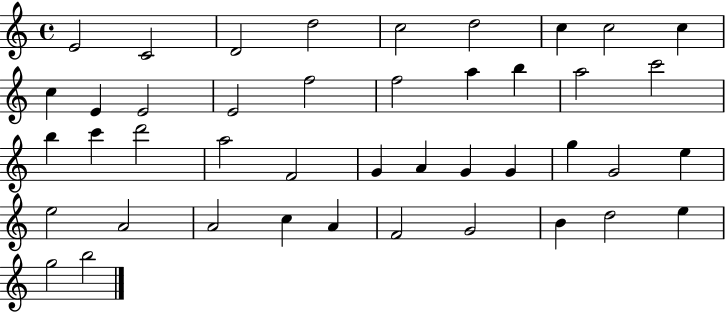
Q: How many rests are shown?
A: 0